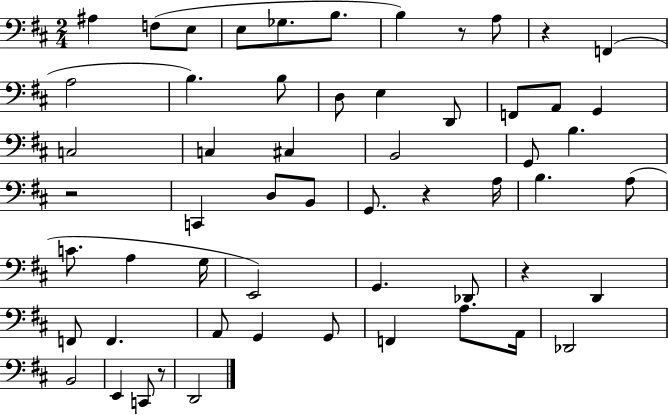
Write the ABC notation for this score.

X:1
T:
M:2/4
L:1/8
K:D clef=bass
^A,2 (=F, E, | E, _G,3/2 B,3/2 | B,2) z A, | z2 (=F,,2 |
A,4 | B,3) B, | D, E,2 D,, | =F,, A,, G,,2 |
=C,4 | =C,2 ^C,2 | B,,4 | G,, B,3 |
z4 | =C,,2 D, B,, | G,,3/2 z2 A,/2 | B,3 (A, |
=C3/2 A,2 G,/2 | E,,4) | G,,3 _D,, | z2 D,,2 |
=F,, =F,,3 | A,, G,,2 G,, | =F,,2 A,3/2 A,,/2 | _D,,4 |
B,,4 | E,,2 =C,, z | D,,4 |]